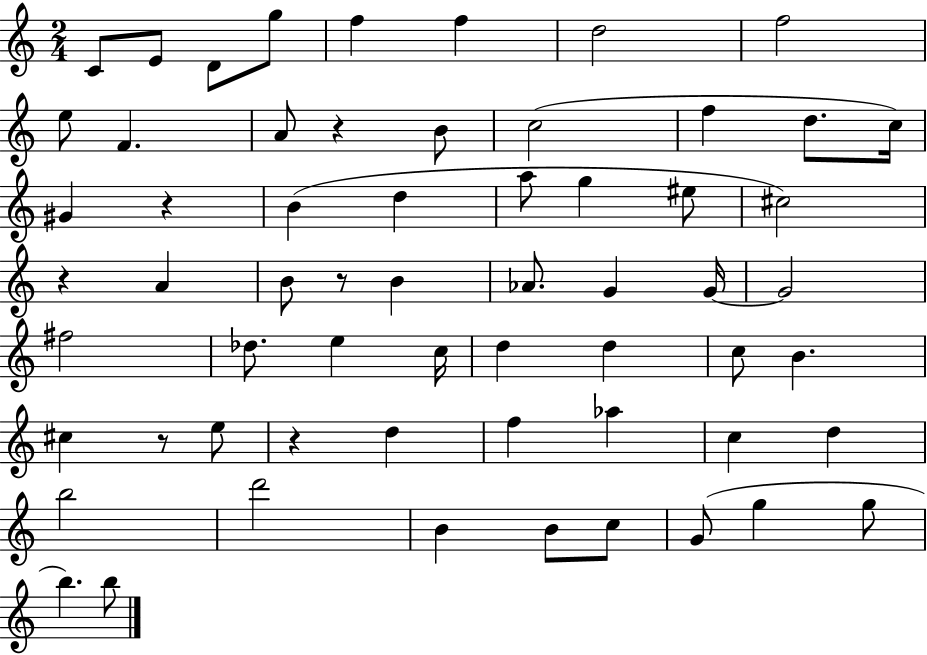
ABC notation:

X:1
T:
M:2/4
L:1/8
K:C
C E D g | f2 f2 | d4 | f4 |
e F3 | A z2 B | (c4 | f2 d3/2 c/2) |
^G2 z2 | (B2 d2 | a g2 ^e | ^c4) |
z2 A2 | B z B2 | _A3/2 G2 G/2- | G4 |
^f4 | _d3/2 e2 c/2 | d2 d2 | c B3 |
^c2 z e | z2 d2 | f2 _a2 | c2 d2 |
b4 | d'4 | B2 B c | (G g2 g |
b3) b |]